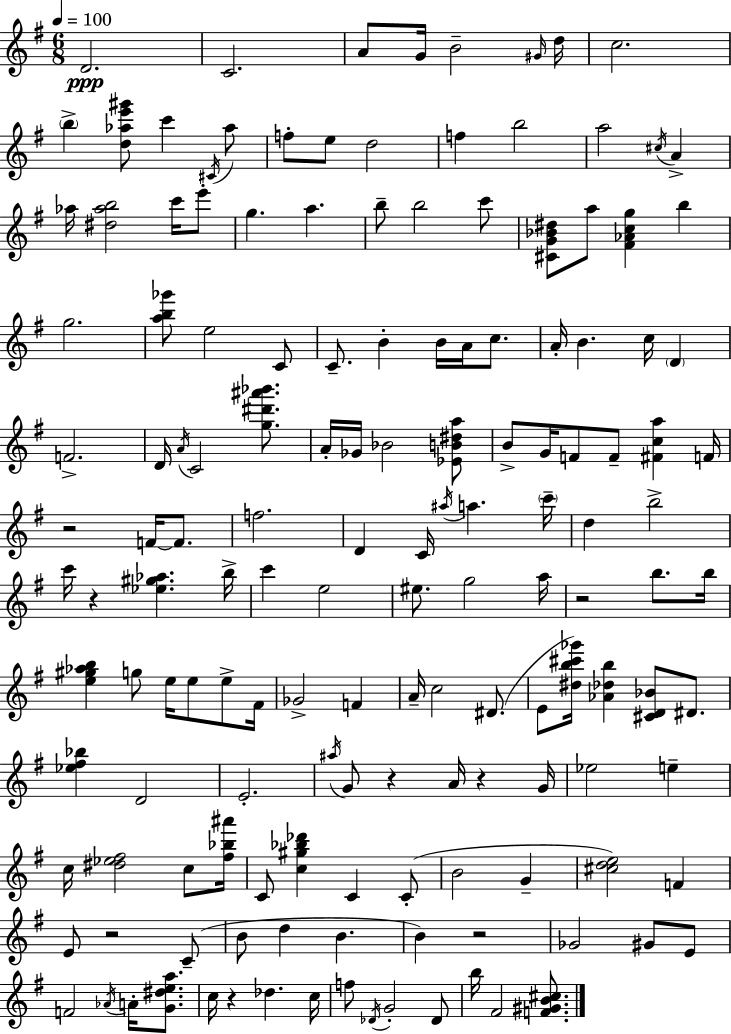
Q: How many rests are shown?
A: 8